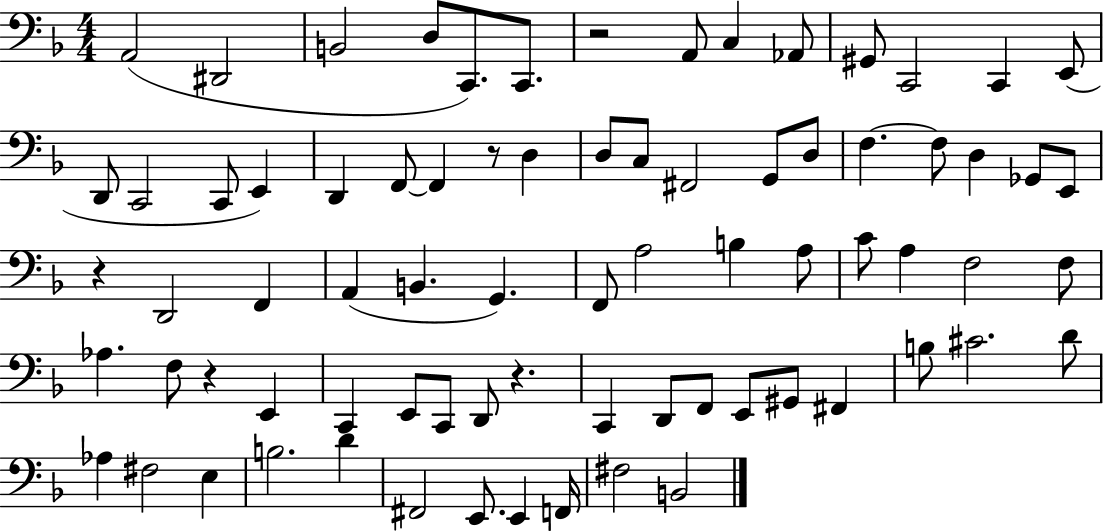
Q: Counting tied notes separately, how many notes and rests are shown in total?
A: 76